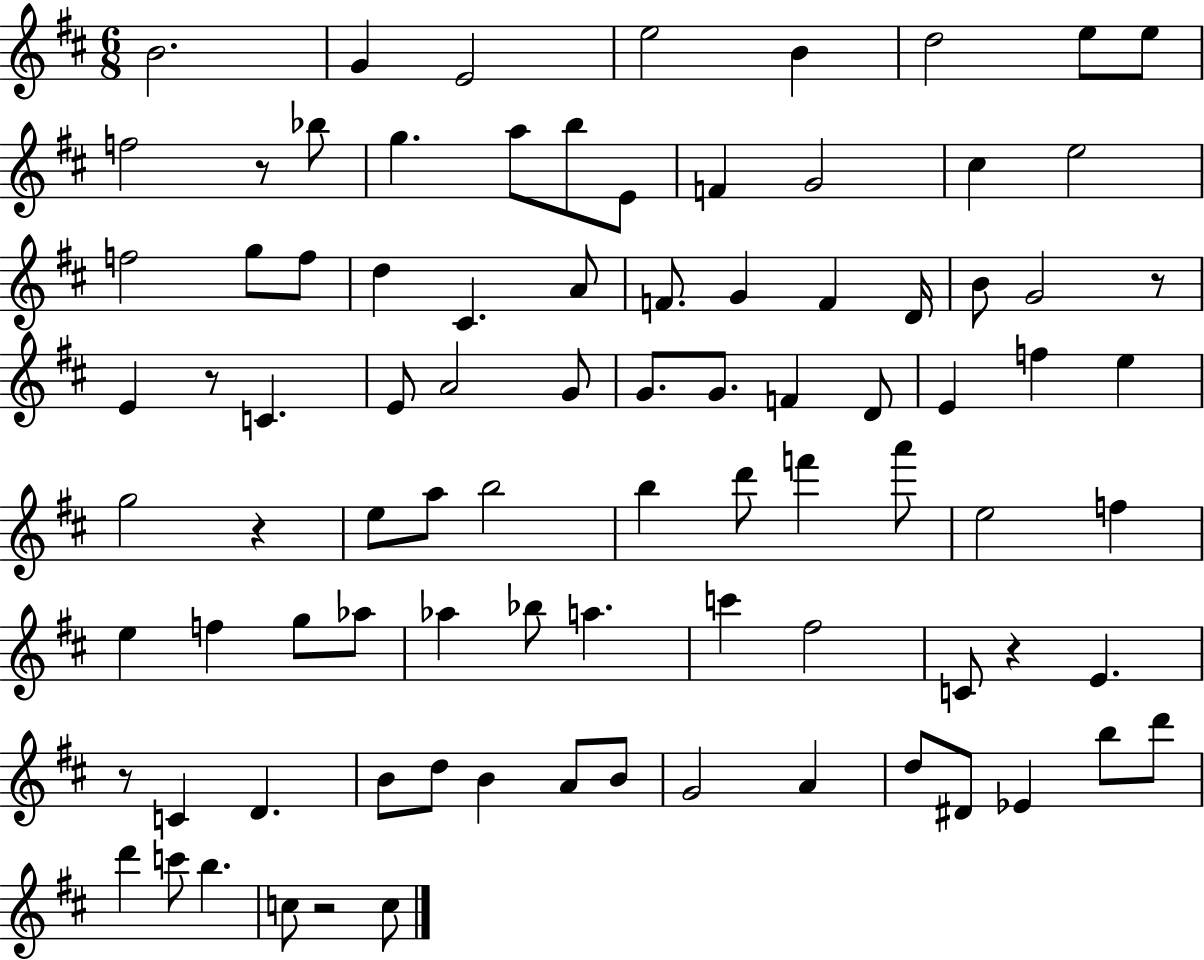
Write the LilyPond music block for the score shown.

{
  \clef treble
  \numericTimeSignature
  \time 6/8
  \key d \major
  b'2. | g'4 e'2 | e''2 b'4 | d''2 e''8 e''8 | \break f''2 r8 bes''8 | g''4. a''8 b''8 e'8 | f'4 g'2 | cis''4 e''2 | \break f''2 g''8 f''8 | d''4 cis'4. a'8 | f'8. g'4 f'4 d'16 | b'8 g'2 r8 | \break e'4 r8 c'4. | e'8 a'2 g'8 | g'8. g'8. f'4 d'8 | e'4 f''4 e''4 | \break g''2 r4 | e''8 a''8 b''2 | b''4 d'''8 f'''4 a'''8 | e''2 f''4 | \break e''4 f''4 g''8 aes''8 | aes''4 bes''8 a''4. | c'''4 fis''2 | c'8 r4 e'4. | \break r8 c'4 d'4. | b'8 d''8 b'4 a'8 b'8 | g'2 a'4 | d''8 dis'8 ees'4 b''8 d'''8 | \break d'''4 c'''8 b''4. | c''8 r2 c''8 | \bar "|."
}